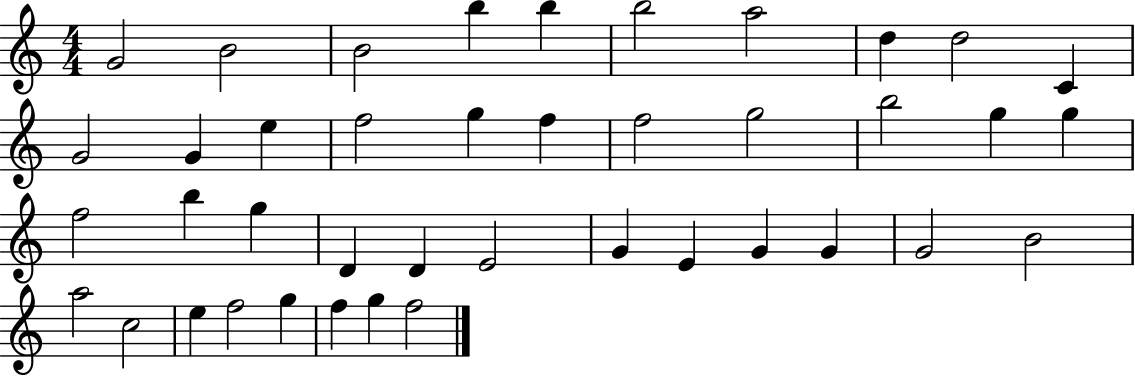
{
  \clef treble
  \numericTimeSignature
  \time 4/4
  \key c \major
  g'2 b'2 | b'2 b''4 b''4 | b''2 a''2 | d''4 d''2 c'4 | \break g'2 g'4 e''4 | f''2 g''4 f''4 | f''2 g''2 | b''2 g''4 g''4 | \break f''2 b''4 g''4 | d'4 d'4 e'2 | g'4 e'4 g'4 g'4 | g'2 b'2 | \break a''2 c''2 | e''4 f''2 g''4 | f''4 g''4 f''2 | \bar "|."
}